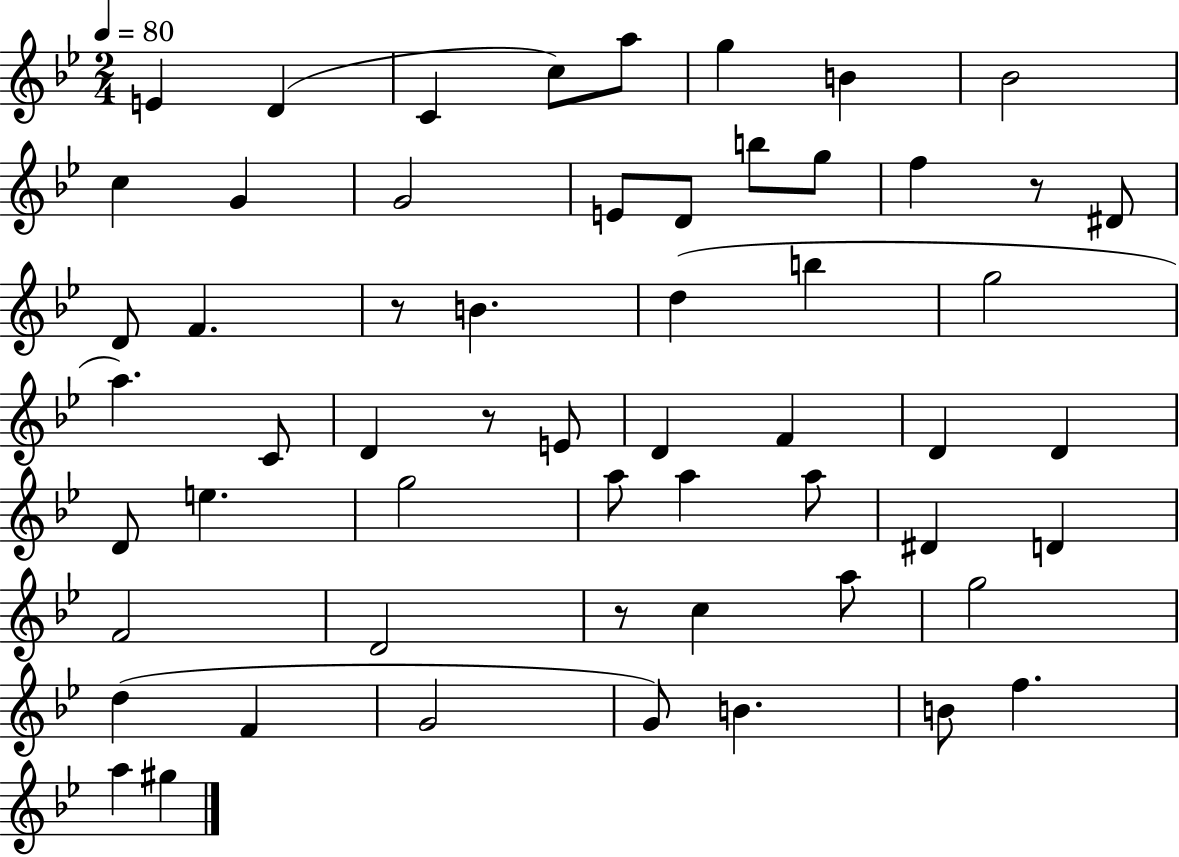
{
  \clef treble
  \numericTimeSignature
  \time 2/4
  \key bes \major
  \tempo 4 = 80
  e'4 d'4( | c'4 c''8) a''8 | g''4 b'4 | bes'2 | \break c''4 g'4 | g'2 | e'8 d'8 b''8 g''8 | f''4 r8 dis'8 | \break d'8 f'4. | r8 b'4. | d''4( b''4 | g''2 | \break a''4.) c'8 | d'4 r8 e'8 | d'4 f'4 | d'4 d'4 | \break d'8 e''4. | g''2 | a''8 a''4 a''8 | dis'4 d'4 | \break f'2 | d'2 | r8 c''4 a''8 | g''2 | \break d''4( f'4 | g'2 | g'8) b'4. | b'8 f''4. | \break a''4 gis''4 | \bar "|."
}